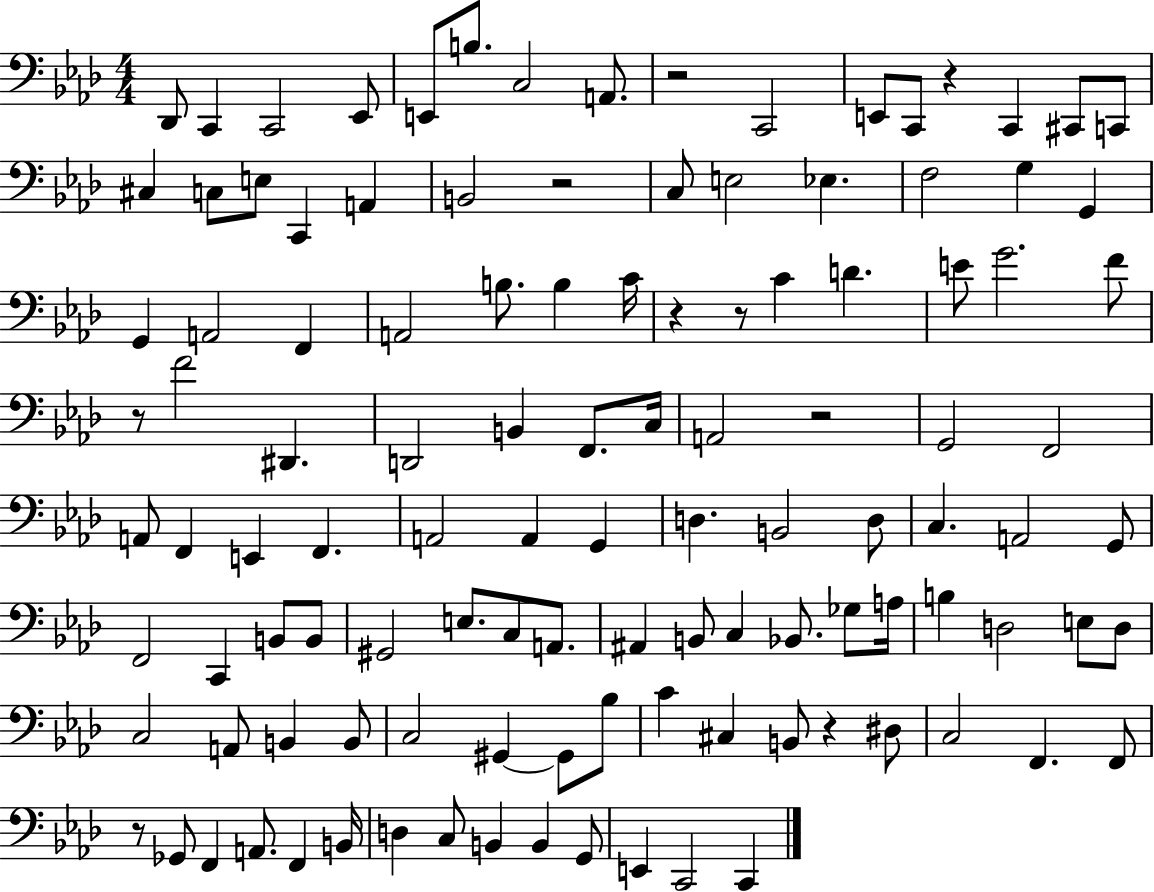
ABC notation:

X:1
T:
M:4/4
L:1/8
K:Ab clef=bass
D,, C,,2 C,,4 E,, | =E,, =B,3/2 C,4 =A,,3/2 | z4 C,,4 | =E,, C,, z2 C,,2 ^C,, =C,, |
^C,2 =C, =E, =C,,2 =A,,2 | =B,,4 z4 | C, =E,4 _E,3 | F,4 G,2 G,,2 |
G,,2 =A,,4 F,,2 | =A,,4 =B,3/2 =B,2 C/2 | z2 z C2 =D3 | =E G6 F |
z F4 ^D,,3 | =D,,4 =B,,2 F,,3/2 C,/2 | =A,,4 z4 | G,,4 F,,4 |
=A,, F,,2 =E,,2 F,,3 | =A,,4 =A,,2 G,,2 | =D,3 =B,,4 =D, | C,3 =A,,4 G,, |
F,,4 C,,2 =B,, =B,, | ^G,,4 =E,3/2 C, =A,,3/2 | ^A,,2 =B,, C,2 _B,,3/2 _G, =A,/2 | =B,2 =D,4 =E, =D, |
C,4 =A,, =B,,2 =B,, | C,4 ^G,,2- ^G,, B, | C2 ^C,2 =B,, z2 ^D, | C,4 F,,3 F,, |
z _G,, F,,2 =A,,3/2 F,,2 =B,,/2 | =D,2 C, =B,,2 =B,,2 G,, | =E,,2 C,,4 C,,2 |]